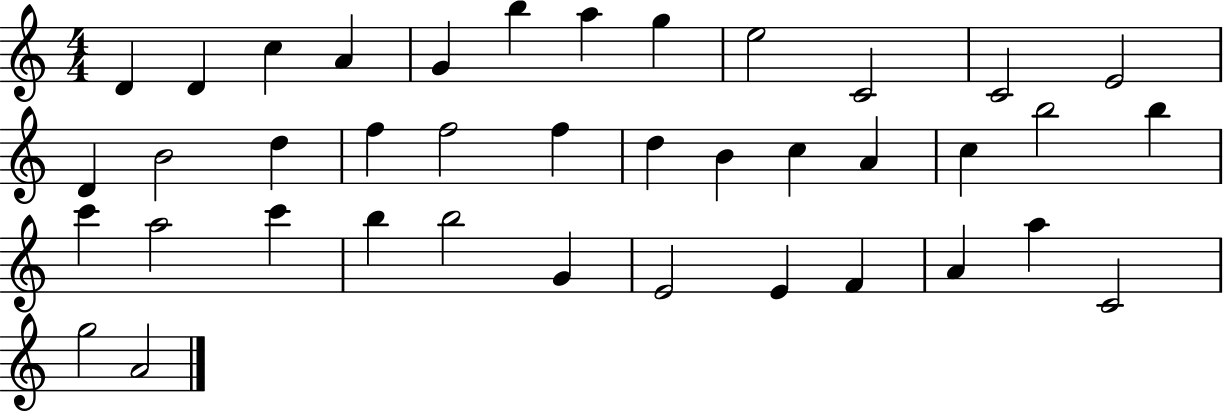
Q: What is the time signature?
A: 4/4